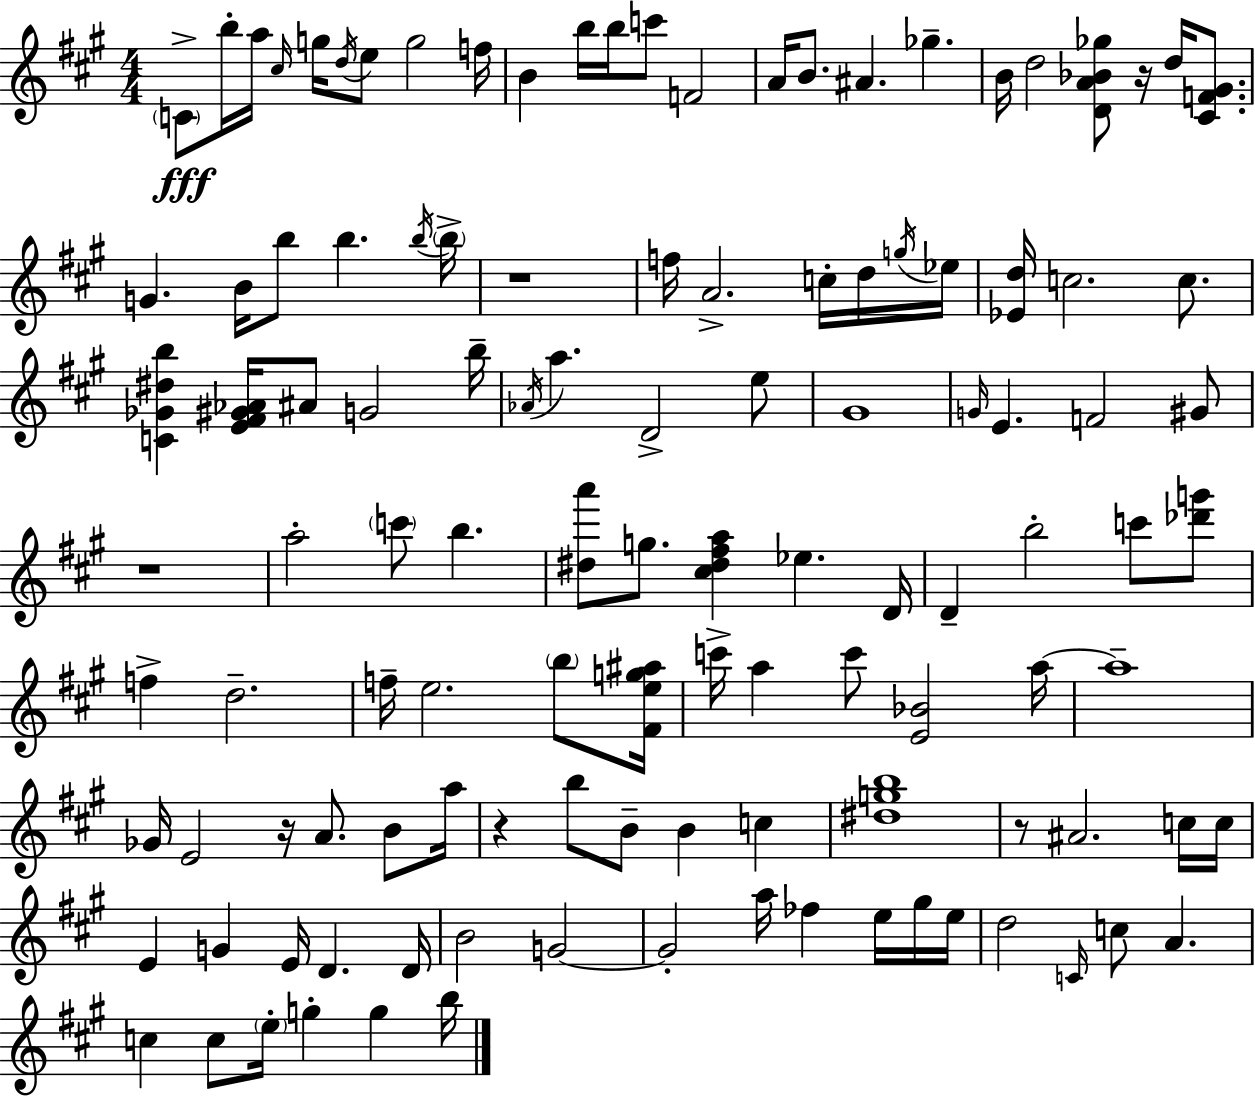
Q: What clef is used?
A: treble